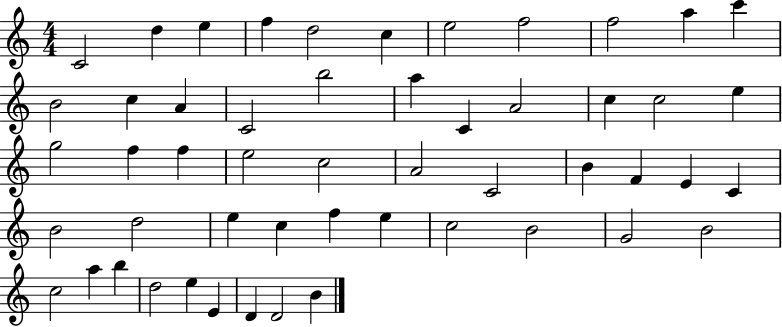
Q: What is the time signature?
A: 4/4